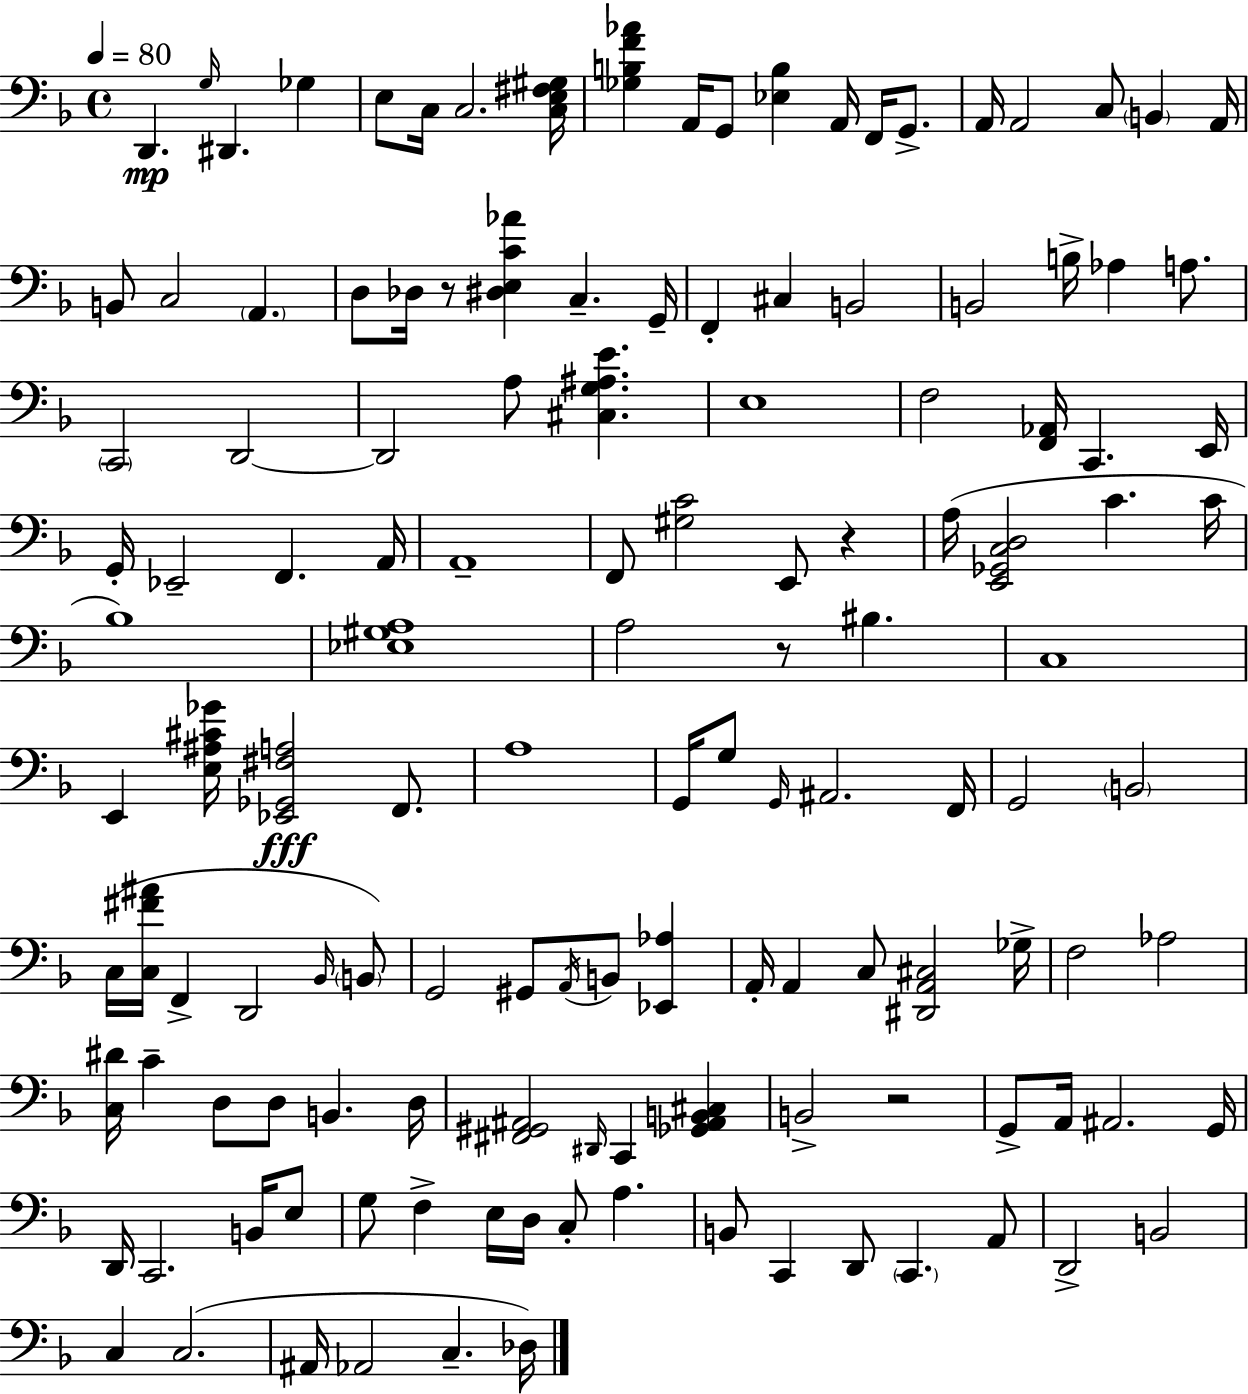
D2/q. {G3/s} D#2/q. Gb3/q E3/e C3/s C3/h. [C3,E3,F#3,G#3]/s [Gb3,B3,F4,Ab4]/q A2/s G2/e [Eb3,B3]/q A2/s F2/s G2/e. A2/s A2/h C3/e B2/q A2/s B2/e C3/h A2/q. D3/e Db3/s R/e [D#3,E3,C4,Ab4]/q C3/q. G2/s F2/q C#3/q B2/h B2/h B3/s Ab3/q A3/e. C2/h D2/h D2/h A3/e [C#3,G3,A#3,E4]/q. E3/w F3/h [F2,Ab2]/s C2/q. E2/s G2/s Eb2/h F2/q. A2/s A2/w F2/e [G#3,C4]/h E2/e R/q A3/s [E2,Gb2,C3,D3]/h C4/q. C4/s Bb3/w [Eb3,G#3,A3]/w A3/h R/e B#3/q. C3/w E2/q [E3,A#3,C#4,Gb4]/s [Eb2,Gb2,F#3,A3]/h F2/e. A3/w G2/s G3/e {G2/s} A#2/h. F2/s G2/h B2/h C3/s [C3,F#4,A#4]/s F2/q D2/h {Bb2/s} B2/e G2/h G#2/e {A2/s} B2/e [Eb2,Ab3]/q A2/s A2/q C3/e [D#2,A2,C#3]/h Gb3/s F3/h Ab3/h [C3,D#4]/s C4/q D3/e D3/e B2/q. D3/s [F#2,G#2,A#2]/h {D#2/s} C2/q [Gb2,A#2,B2,C#3]/q B2/h R/h G2/e A2/s A#2/h. G2/s D2/s C2/h. B2/s E3/e G3/e F3/q E3/s D3/s C3/e A3/q. B2/e C2/q D2/e C2/q. A2/e D2/h B2/h C3/q C3/h. A#2/s Ab2/h C3/q. Db3/s